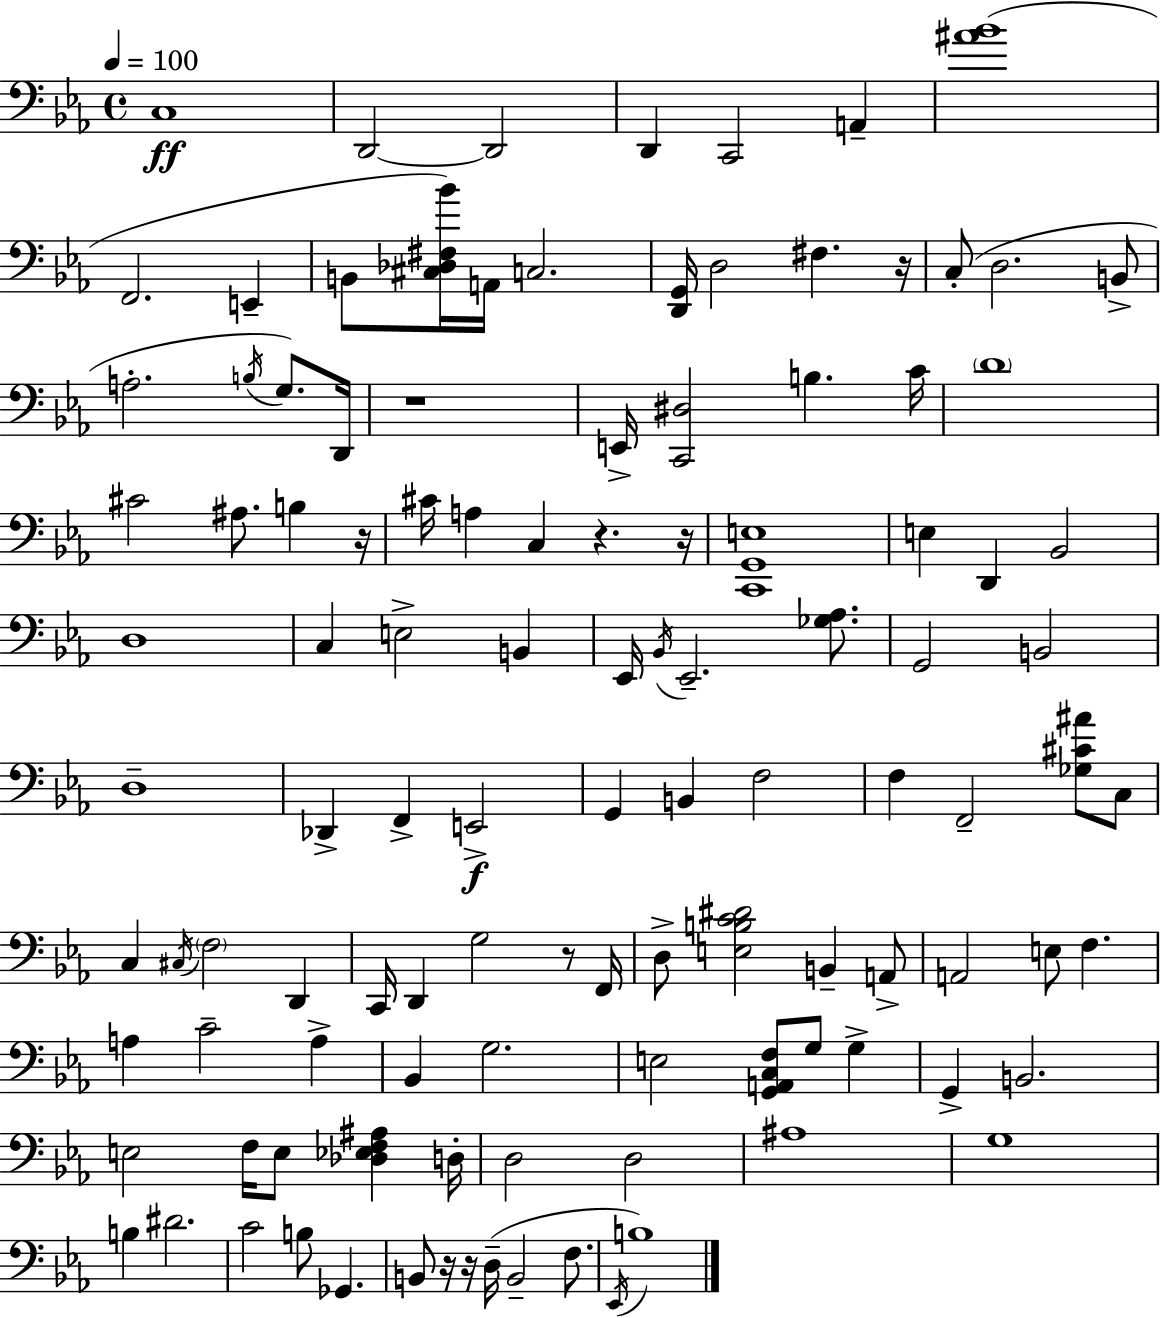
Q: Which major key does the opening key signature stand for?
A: Eb major